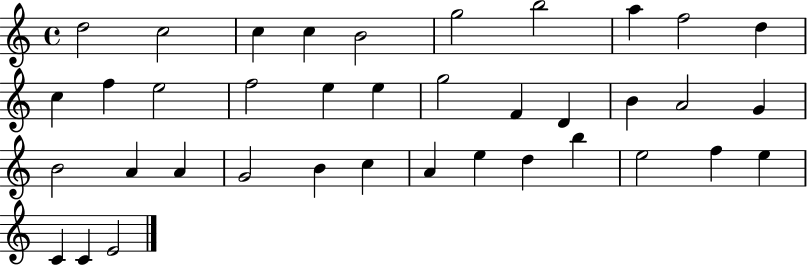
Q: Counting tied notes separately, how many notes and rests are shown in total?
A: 38